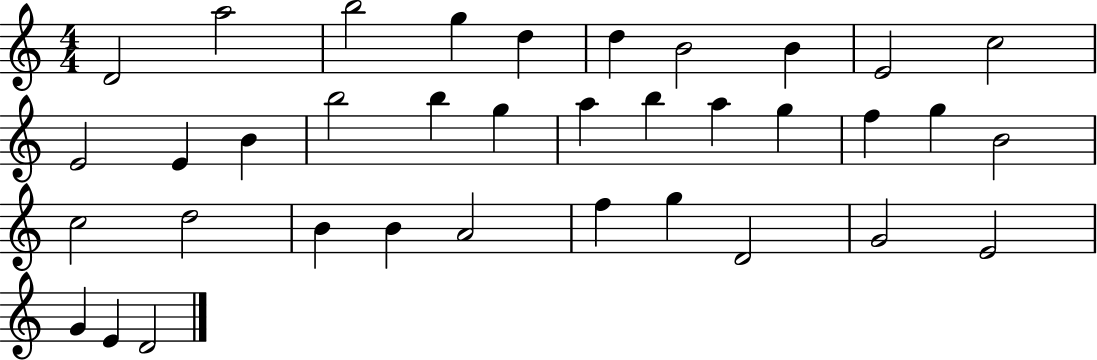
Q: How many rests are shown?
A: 0